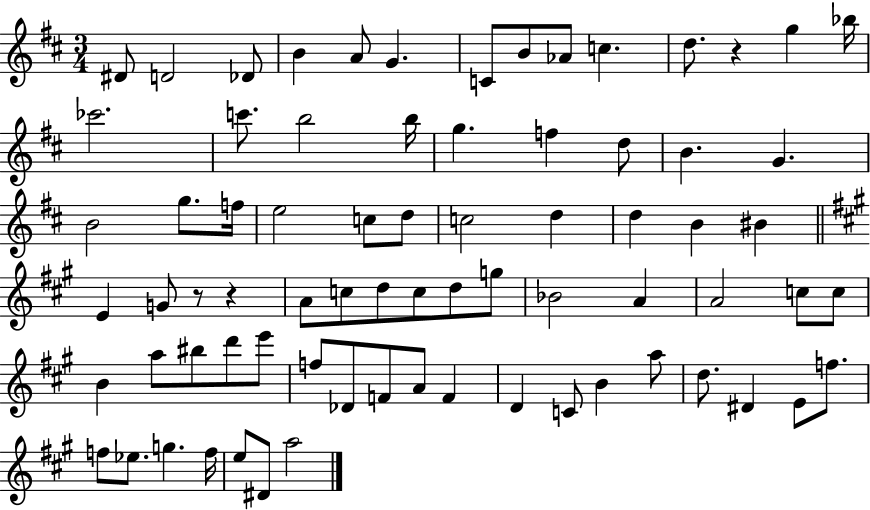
D#4/e D4/h Db4/e B4/q A4/e G4/q. C4/e B4/e Ab4/e C5/q. D5/e. R/q G5/q Bb5/s Cb6/h. C6/e. B5/h B5/s G5/q. F5/q D5/e B4/q. G4/q. B4/h G5/e. F5/s E5/h C5/e D5/e C5/h D5/q D5/q B4/q B#4/q E4/q G4/e R/e R/q A4/e C5/e D5/e C5/e D5/e G5/e Bb4/h A4/q A4/h C5/e C5/e B4/q A5/e B#5/e D6/e E6/e F5/e Db4/e F4/e A4/e F4/q D4/q C4/e B4/q A5/e D5/e. D#4/q E4/e F5/e. F5/e Eb5/e. G5/q. F5/s E5/e D#4/e A5/h